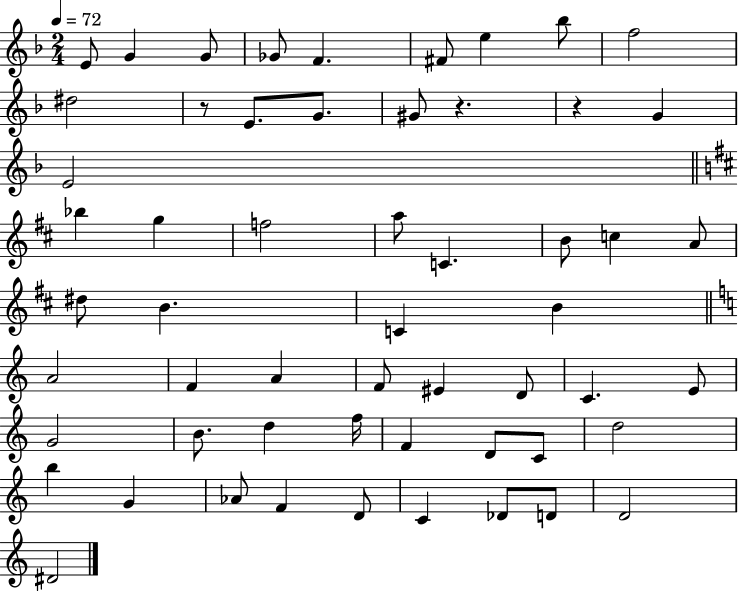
{
  \clef treble
  \numericTimeSignature
  \time 2/4
  \key f \major
  \tempo 4 = 72
  e'8 g'4 g'8 | ges'8 f'4. | fis'8 e''4 bes''8 | f''2 | \break dis''2 | r8 e'8. g'8. | gis'8 r4. | r4 g'4 | \break e'2 | \bar "||" \break \key b \minor bes''4 g''4 | f''2 | a''8 c'4. | b'8 c''4 a'8 | \break dis''8 b'4. | c'4 b'4 | \bar "||" \break \key c \major a'2 | f'4 a'4 | f'8 eis'4 d'8 | c'4. e'8 | \break g'2 | b'8. d''4 f''16 | f'4 d'8 c'8 | d''2 | \break b''4 g'4 | aes'8 f'4 d'8 | c'4 des'8 d'8 | d'2 | \break dis'2 | \bar "|."
}